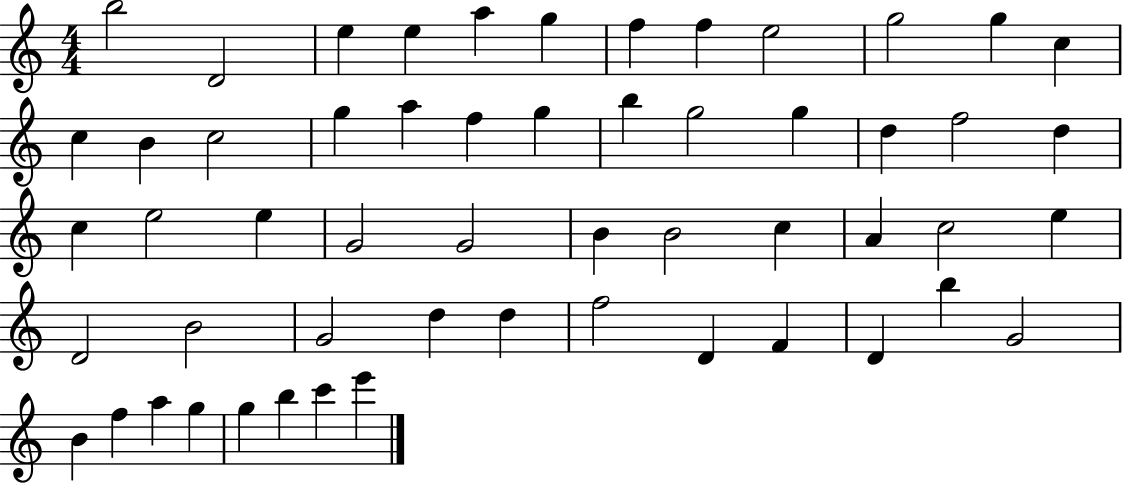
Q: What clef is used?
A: treble